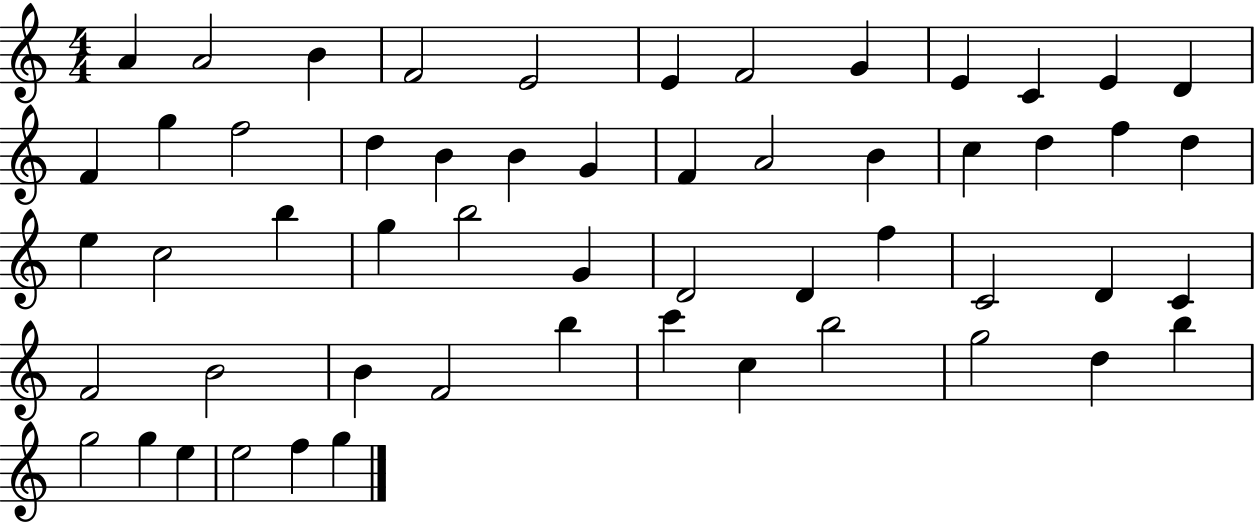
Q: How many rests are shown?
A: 0